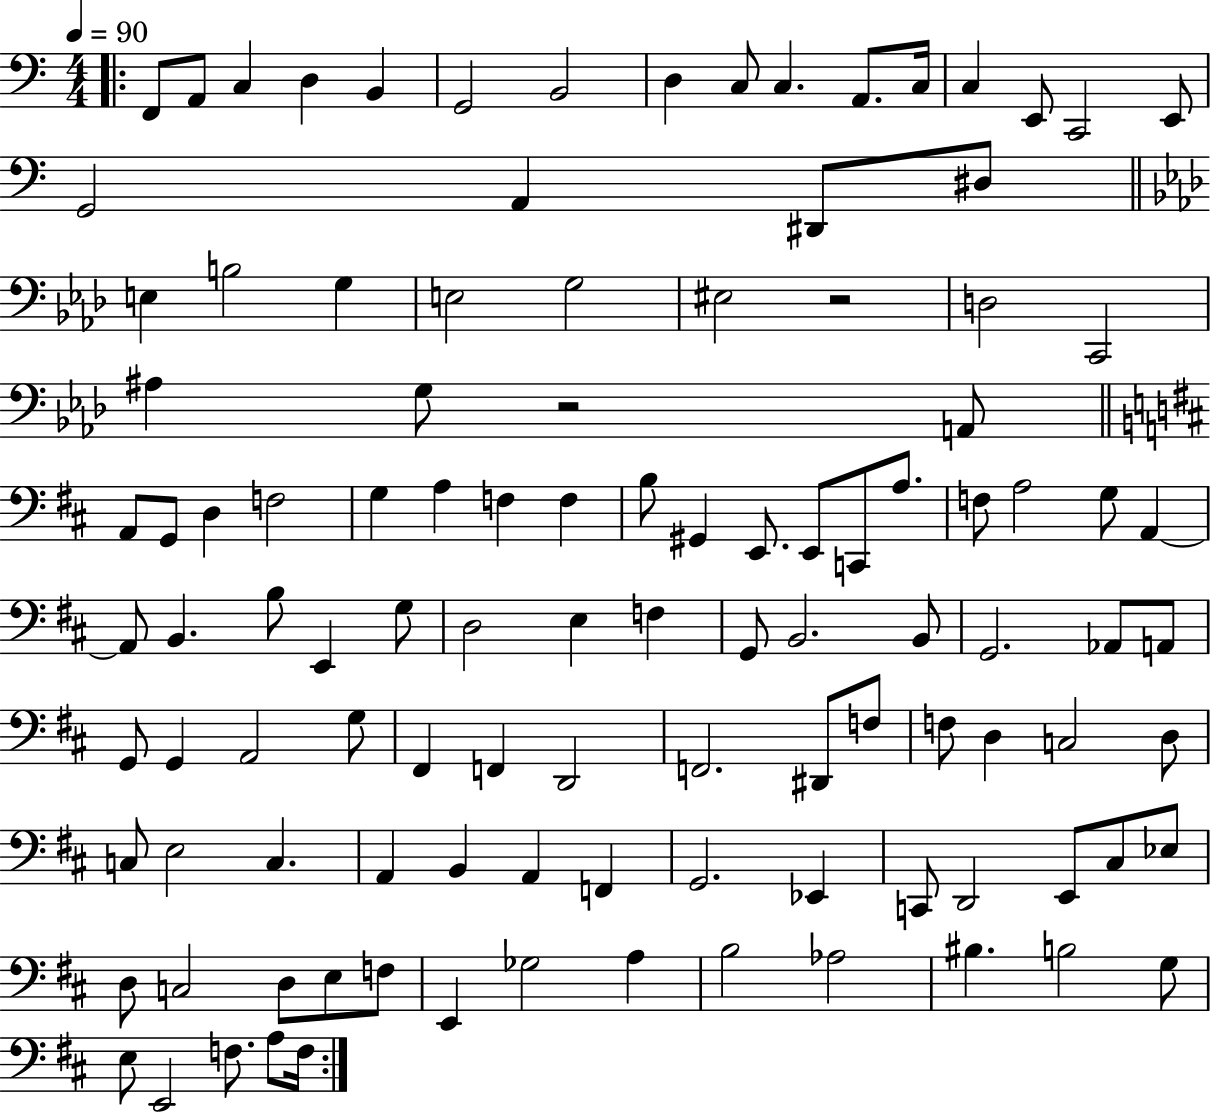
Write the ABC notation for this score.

X:1
T:
M:4/4
L:1/8
Q:1/4=90
K:C clef=bass
|: F,, A,, C,2 D,2 B,,2 | G,,4 B,,4 | D,2 C, C,3 A,,3/2 C,/2 | C,2 E,, C,,4 E,, |
G,,4 A,,2 ^D,, ^D, ||
K:Fm clef=bass
=E,2 =B,4 G,2 | =E,4 G,4 | ^E,4 z4 | =D,4 C,,4 |
^A,2 G, z4 =A,, ||
K:D clef=bass
A,, G,, D,2 =F,4 | G,2 A,2 =F,2 =F,2 | B, ^G,,2 E,,3/2 E,, =C,, A,3/2 | =F, A,4 G, A,,2- |
A,, B,,3 B, E,,2 G, | D,4 E,2 =F,2 | G,, B,,6 B,, | G,,6 _A,, =A,, |
G,, G,,2 A,,4 G, | F,,2 =F,,2 D,,4 | =F,,6 ^D,, =F, | =F, D,2 =C,4 D, |
=C, E,4 =C,3 | A,,2 B,,2 A,,2 =F,,2 | G,,6 _E,,2 | =C,, D,,4 E,, ^C, _E, |
D, =C,4 D, E, =F, | E,,2 _G,4 A,2 | B,4 _A,4 | ^B,3 =B,4 G, |
E, E,,4 =F,3/2 A, =F,/2 :|